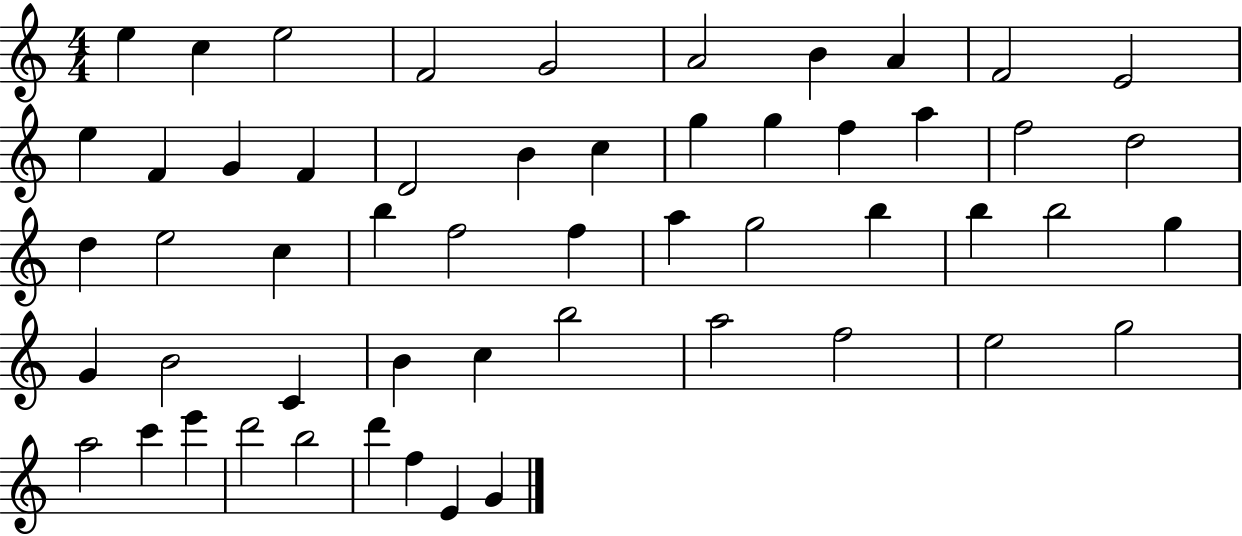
X:1
T:
M:4/4
L:1/8
K:C
e2 c2 e4 | F4 G4 | A4 B2 A2 | F4 E4 |
e2 F2 G2 F2 | D4 B2 c2 | g2 g2 f2 a2 | f4 d4 |
d2 e4 c2 | b2 f4 f2 | a2 g4 b2 | b2 b4 g2 |
G2 B4 C2 | B2 c2 b4 | a4 f4 | e4 g4 |
a4 c'2 e'2 | d'4 b4 | d'2 f2 E2 G2 |]